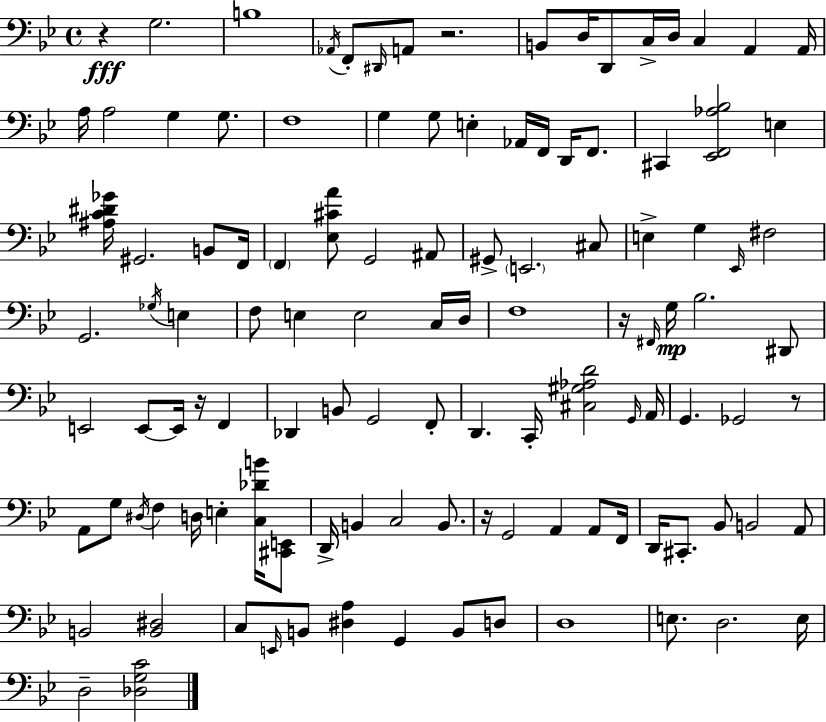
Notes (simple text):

R/q G3/h. B3/w {Ab2/s} F2/e {D#2/s} A2/e R/h. B2/e D3/s D2/e C3/s D3/s C3/q A2/q A2/s A3/s A3/h G3/q G3/e. F3/w G3/q G3/e E3/q Ab2/s F2/s D2/s F2/e. C#2/q [Eb2,F2,Ab3,Bb3]/h E3/q [A#3,C4,D#4,Gb4]/s G#2/h. B2/e F2/s F2/q [Eb3,C#4,A4]/e G2/h A#2/e G#2/e E2/h. C#3/e E3/q G3/q {Eb2/s} F#3/h G2/h. {Gb3/s} E3/q F3/e E3/q E3/h C3/s D3/s F3/w R/s {F#2/s} G3/s Bb3/h. D#2/e E2/h E2/e E2/s R/s F2/q Db2/q B2/e G2/h F2/e D2/q. C2/s [C#3,G#3,Ab3,D4]/h {G2/s} A2/s G2/q. Gb2/h R/e A2/e G3/e {D#3/s} F3/q D3/s E3/q [C3,Db4,B4]/s [C#2,E2]/e D2/s B2/q C3/h B2/e. R/s G2/h A2/q A2/e F2/s D2/s C#2/e. Bb2/e B2/h A2/e B2/h [B2,D#3]/h C3/e {E2/s} B2/e [D#3,A3]/q G2/q B2/e D3/e D3/w E3/e. D3/h. E3/s D3/h [Db3,G3,C4]/h